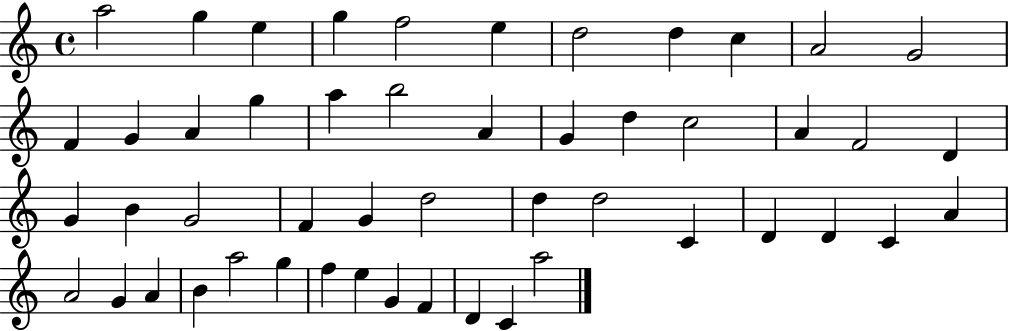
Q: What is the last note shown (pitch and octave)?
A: A5